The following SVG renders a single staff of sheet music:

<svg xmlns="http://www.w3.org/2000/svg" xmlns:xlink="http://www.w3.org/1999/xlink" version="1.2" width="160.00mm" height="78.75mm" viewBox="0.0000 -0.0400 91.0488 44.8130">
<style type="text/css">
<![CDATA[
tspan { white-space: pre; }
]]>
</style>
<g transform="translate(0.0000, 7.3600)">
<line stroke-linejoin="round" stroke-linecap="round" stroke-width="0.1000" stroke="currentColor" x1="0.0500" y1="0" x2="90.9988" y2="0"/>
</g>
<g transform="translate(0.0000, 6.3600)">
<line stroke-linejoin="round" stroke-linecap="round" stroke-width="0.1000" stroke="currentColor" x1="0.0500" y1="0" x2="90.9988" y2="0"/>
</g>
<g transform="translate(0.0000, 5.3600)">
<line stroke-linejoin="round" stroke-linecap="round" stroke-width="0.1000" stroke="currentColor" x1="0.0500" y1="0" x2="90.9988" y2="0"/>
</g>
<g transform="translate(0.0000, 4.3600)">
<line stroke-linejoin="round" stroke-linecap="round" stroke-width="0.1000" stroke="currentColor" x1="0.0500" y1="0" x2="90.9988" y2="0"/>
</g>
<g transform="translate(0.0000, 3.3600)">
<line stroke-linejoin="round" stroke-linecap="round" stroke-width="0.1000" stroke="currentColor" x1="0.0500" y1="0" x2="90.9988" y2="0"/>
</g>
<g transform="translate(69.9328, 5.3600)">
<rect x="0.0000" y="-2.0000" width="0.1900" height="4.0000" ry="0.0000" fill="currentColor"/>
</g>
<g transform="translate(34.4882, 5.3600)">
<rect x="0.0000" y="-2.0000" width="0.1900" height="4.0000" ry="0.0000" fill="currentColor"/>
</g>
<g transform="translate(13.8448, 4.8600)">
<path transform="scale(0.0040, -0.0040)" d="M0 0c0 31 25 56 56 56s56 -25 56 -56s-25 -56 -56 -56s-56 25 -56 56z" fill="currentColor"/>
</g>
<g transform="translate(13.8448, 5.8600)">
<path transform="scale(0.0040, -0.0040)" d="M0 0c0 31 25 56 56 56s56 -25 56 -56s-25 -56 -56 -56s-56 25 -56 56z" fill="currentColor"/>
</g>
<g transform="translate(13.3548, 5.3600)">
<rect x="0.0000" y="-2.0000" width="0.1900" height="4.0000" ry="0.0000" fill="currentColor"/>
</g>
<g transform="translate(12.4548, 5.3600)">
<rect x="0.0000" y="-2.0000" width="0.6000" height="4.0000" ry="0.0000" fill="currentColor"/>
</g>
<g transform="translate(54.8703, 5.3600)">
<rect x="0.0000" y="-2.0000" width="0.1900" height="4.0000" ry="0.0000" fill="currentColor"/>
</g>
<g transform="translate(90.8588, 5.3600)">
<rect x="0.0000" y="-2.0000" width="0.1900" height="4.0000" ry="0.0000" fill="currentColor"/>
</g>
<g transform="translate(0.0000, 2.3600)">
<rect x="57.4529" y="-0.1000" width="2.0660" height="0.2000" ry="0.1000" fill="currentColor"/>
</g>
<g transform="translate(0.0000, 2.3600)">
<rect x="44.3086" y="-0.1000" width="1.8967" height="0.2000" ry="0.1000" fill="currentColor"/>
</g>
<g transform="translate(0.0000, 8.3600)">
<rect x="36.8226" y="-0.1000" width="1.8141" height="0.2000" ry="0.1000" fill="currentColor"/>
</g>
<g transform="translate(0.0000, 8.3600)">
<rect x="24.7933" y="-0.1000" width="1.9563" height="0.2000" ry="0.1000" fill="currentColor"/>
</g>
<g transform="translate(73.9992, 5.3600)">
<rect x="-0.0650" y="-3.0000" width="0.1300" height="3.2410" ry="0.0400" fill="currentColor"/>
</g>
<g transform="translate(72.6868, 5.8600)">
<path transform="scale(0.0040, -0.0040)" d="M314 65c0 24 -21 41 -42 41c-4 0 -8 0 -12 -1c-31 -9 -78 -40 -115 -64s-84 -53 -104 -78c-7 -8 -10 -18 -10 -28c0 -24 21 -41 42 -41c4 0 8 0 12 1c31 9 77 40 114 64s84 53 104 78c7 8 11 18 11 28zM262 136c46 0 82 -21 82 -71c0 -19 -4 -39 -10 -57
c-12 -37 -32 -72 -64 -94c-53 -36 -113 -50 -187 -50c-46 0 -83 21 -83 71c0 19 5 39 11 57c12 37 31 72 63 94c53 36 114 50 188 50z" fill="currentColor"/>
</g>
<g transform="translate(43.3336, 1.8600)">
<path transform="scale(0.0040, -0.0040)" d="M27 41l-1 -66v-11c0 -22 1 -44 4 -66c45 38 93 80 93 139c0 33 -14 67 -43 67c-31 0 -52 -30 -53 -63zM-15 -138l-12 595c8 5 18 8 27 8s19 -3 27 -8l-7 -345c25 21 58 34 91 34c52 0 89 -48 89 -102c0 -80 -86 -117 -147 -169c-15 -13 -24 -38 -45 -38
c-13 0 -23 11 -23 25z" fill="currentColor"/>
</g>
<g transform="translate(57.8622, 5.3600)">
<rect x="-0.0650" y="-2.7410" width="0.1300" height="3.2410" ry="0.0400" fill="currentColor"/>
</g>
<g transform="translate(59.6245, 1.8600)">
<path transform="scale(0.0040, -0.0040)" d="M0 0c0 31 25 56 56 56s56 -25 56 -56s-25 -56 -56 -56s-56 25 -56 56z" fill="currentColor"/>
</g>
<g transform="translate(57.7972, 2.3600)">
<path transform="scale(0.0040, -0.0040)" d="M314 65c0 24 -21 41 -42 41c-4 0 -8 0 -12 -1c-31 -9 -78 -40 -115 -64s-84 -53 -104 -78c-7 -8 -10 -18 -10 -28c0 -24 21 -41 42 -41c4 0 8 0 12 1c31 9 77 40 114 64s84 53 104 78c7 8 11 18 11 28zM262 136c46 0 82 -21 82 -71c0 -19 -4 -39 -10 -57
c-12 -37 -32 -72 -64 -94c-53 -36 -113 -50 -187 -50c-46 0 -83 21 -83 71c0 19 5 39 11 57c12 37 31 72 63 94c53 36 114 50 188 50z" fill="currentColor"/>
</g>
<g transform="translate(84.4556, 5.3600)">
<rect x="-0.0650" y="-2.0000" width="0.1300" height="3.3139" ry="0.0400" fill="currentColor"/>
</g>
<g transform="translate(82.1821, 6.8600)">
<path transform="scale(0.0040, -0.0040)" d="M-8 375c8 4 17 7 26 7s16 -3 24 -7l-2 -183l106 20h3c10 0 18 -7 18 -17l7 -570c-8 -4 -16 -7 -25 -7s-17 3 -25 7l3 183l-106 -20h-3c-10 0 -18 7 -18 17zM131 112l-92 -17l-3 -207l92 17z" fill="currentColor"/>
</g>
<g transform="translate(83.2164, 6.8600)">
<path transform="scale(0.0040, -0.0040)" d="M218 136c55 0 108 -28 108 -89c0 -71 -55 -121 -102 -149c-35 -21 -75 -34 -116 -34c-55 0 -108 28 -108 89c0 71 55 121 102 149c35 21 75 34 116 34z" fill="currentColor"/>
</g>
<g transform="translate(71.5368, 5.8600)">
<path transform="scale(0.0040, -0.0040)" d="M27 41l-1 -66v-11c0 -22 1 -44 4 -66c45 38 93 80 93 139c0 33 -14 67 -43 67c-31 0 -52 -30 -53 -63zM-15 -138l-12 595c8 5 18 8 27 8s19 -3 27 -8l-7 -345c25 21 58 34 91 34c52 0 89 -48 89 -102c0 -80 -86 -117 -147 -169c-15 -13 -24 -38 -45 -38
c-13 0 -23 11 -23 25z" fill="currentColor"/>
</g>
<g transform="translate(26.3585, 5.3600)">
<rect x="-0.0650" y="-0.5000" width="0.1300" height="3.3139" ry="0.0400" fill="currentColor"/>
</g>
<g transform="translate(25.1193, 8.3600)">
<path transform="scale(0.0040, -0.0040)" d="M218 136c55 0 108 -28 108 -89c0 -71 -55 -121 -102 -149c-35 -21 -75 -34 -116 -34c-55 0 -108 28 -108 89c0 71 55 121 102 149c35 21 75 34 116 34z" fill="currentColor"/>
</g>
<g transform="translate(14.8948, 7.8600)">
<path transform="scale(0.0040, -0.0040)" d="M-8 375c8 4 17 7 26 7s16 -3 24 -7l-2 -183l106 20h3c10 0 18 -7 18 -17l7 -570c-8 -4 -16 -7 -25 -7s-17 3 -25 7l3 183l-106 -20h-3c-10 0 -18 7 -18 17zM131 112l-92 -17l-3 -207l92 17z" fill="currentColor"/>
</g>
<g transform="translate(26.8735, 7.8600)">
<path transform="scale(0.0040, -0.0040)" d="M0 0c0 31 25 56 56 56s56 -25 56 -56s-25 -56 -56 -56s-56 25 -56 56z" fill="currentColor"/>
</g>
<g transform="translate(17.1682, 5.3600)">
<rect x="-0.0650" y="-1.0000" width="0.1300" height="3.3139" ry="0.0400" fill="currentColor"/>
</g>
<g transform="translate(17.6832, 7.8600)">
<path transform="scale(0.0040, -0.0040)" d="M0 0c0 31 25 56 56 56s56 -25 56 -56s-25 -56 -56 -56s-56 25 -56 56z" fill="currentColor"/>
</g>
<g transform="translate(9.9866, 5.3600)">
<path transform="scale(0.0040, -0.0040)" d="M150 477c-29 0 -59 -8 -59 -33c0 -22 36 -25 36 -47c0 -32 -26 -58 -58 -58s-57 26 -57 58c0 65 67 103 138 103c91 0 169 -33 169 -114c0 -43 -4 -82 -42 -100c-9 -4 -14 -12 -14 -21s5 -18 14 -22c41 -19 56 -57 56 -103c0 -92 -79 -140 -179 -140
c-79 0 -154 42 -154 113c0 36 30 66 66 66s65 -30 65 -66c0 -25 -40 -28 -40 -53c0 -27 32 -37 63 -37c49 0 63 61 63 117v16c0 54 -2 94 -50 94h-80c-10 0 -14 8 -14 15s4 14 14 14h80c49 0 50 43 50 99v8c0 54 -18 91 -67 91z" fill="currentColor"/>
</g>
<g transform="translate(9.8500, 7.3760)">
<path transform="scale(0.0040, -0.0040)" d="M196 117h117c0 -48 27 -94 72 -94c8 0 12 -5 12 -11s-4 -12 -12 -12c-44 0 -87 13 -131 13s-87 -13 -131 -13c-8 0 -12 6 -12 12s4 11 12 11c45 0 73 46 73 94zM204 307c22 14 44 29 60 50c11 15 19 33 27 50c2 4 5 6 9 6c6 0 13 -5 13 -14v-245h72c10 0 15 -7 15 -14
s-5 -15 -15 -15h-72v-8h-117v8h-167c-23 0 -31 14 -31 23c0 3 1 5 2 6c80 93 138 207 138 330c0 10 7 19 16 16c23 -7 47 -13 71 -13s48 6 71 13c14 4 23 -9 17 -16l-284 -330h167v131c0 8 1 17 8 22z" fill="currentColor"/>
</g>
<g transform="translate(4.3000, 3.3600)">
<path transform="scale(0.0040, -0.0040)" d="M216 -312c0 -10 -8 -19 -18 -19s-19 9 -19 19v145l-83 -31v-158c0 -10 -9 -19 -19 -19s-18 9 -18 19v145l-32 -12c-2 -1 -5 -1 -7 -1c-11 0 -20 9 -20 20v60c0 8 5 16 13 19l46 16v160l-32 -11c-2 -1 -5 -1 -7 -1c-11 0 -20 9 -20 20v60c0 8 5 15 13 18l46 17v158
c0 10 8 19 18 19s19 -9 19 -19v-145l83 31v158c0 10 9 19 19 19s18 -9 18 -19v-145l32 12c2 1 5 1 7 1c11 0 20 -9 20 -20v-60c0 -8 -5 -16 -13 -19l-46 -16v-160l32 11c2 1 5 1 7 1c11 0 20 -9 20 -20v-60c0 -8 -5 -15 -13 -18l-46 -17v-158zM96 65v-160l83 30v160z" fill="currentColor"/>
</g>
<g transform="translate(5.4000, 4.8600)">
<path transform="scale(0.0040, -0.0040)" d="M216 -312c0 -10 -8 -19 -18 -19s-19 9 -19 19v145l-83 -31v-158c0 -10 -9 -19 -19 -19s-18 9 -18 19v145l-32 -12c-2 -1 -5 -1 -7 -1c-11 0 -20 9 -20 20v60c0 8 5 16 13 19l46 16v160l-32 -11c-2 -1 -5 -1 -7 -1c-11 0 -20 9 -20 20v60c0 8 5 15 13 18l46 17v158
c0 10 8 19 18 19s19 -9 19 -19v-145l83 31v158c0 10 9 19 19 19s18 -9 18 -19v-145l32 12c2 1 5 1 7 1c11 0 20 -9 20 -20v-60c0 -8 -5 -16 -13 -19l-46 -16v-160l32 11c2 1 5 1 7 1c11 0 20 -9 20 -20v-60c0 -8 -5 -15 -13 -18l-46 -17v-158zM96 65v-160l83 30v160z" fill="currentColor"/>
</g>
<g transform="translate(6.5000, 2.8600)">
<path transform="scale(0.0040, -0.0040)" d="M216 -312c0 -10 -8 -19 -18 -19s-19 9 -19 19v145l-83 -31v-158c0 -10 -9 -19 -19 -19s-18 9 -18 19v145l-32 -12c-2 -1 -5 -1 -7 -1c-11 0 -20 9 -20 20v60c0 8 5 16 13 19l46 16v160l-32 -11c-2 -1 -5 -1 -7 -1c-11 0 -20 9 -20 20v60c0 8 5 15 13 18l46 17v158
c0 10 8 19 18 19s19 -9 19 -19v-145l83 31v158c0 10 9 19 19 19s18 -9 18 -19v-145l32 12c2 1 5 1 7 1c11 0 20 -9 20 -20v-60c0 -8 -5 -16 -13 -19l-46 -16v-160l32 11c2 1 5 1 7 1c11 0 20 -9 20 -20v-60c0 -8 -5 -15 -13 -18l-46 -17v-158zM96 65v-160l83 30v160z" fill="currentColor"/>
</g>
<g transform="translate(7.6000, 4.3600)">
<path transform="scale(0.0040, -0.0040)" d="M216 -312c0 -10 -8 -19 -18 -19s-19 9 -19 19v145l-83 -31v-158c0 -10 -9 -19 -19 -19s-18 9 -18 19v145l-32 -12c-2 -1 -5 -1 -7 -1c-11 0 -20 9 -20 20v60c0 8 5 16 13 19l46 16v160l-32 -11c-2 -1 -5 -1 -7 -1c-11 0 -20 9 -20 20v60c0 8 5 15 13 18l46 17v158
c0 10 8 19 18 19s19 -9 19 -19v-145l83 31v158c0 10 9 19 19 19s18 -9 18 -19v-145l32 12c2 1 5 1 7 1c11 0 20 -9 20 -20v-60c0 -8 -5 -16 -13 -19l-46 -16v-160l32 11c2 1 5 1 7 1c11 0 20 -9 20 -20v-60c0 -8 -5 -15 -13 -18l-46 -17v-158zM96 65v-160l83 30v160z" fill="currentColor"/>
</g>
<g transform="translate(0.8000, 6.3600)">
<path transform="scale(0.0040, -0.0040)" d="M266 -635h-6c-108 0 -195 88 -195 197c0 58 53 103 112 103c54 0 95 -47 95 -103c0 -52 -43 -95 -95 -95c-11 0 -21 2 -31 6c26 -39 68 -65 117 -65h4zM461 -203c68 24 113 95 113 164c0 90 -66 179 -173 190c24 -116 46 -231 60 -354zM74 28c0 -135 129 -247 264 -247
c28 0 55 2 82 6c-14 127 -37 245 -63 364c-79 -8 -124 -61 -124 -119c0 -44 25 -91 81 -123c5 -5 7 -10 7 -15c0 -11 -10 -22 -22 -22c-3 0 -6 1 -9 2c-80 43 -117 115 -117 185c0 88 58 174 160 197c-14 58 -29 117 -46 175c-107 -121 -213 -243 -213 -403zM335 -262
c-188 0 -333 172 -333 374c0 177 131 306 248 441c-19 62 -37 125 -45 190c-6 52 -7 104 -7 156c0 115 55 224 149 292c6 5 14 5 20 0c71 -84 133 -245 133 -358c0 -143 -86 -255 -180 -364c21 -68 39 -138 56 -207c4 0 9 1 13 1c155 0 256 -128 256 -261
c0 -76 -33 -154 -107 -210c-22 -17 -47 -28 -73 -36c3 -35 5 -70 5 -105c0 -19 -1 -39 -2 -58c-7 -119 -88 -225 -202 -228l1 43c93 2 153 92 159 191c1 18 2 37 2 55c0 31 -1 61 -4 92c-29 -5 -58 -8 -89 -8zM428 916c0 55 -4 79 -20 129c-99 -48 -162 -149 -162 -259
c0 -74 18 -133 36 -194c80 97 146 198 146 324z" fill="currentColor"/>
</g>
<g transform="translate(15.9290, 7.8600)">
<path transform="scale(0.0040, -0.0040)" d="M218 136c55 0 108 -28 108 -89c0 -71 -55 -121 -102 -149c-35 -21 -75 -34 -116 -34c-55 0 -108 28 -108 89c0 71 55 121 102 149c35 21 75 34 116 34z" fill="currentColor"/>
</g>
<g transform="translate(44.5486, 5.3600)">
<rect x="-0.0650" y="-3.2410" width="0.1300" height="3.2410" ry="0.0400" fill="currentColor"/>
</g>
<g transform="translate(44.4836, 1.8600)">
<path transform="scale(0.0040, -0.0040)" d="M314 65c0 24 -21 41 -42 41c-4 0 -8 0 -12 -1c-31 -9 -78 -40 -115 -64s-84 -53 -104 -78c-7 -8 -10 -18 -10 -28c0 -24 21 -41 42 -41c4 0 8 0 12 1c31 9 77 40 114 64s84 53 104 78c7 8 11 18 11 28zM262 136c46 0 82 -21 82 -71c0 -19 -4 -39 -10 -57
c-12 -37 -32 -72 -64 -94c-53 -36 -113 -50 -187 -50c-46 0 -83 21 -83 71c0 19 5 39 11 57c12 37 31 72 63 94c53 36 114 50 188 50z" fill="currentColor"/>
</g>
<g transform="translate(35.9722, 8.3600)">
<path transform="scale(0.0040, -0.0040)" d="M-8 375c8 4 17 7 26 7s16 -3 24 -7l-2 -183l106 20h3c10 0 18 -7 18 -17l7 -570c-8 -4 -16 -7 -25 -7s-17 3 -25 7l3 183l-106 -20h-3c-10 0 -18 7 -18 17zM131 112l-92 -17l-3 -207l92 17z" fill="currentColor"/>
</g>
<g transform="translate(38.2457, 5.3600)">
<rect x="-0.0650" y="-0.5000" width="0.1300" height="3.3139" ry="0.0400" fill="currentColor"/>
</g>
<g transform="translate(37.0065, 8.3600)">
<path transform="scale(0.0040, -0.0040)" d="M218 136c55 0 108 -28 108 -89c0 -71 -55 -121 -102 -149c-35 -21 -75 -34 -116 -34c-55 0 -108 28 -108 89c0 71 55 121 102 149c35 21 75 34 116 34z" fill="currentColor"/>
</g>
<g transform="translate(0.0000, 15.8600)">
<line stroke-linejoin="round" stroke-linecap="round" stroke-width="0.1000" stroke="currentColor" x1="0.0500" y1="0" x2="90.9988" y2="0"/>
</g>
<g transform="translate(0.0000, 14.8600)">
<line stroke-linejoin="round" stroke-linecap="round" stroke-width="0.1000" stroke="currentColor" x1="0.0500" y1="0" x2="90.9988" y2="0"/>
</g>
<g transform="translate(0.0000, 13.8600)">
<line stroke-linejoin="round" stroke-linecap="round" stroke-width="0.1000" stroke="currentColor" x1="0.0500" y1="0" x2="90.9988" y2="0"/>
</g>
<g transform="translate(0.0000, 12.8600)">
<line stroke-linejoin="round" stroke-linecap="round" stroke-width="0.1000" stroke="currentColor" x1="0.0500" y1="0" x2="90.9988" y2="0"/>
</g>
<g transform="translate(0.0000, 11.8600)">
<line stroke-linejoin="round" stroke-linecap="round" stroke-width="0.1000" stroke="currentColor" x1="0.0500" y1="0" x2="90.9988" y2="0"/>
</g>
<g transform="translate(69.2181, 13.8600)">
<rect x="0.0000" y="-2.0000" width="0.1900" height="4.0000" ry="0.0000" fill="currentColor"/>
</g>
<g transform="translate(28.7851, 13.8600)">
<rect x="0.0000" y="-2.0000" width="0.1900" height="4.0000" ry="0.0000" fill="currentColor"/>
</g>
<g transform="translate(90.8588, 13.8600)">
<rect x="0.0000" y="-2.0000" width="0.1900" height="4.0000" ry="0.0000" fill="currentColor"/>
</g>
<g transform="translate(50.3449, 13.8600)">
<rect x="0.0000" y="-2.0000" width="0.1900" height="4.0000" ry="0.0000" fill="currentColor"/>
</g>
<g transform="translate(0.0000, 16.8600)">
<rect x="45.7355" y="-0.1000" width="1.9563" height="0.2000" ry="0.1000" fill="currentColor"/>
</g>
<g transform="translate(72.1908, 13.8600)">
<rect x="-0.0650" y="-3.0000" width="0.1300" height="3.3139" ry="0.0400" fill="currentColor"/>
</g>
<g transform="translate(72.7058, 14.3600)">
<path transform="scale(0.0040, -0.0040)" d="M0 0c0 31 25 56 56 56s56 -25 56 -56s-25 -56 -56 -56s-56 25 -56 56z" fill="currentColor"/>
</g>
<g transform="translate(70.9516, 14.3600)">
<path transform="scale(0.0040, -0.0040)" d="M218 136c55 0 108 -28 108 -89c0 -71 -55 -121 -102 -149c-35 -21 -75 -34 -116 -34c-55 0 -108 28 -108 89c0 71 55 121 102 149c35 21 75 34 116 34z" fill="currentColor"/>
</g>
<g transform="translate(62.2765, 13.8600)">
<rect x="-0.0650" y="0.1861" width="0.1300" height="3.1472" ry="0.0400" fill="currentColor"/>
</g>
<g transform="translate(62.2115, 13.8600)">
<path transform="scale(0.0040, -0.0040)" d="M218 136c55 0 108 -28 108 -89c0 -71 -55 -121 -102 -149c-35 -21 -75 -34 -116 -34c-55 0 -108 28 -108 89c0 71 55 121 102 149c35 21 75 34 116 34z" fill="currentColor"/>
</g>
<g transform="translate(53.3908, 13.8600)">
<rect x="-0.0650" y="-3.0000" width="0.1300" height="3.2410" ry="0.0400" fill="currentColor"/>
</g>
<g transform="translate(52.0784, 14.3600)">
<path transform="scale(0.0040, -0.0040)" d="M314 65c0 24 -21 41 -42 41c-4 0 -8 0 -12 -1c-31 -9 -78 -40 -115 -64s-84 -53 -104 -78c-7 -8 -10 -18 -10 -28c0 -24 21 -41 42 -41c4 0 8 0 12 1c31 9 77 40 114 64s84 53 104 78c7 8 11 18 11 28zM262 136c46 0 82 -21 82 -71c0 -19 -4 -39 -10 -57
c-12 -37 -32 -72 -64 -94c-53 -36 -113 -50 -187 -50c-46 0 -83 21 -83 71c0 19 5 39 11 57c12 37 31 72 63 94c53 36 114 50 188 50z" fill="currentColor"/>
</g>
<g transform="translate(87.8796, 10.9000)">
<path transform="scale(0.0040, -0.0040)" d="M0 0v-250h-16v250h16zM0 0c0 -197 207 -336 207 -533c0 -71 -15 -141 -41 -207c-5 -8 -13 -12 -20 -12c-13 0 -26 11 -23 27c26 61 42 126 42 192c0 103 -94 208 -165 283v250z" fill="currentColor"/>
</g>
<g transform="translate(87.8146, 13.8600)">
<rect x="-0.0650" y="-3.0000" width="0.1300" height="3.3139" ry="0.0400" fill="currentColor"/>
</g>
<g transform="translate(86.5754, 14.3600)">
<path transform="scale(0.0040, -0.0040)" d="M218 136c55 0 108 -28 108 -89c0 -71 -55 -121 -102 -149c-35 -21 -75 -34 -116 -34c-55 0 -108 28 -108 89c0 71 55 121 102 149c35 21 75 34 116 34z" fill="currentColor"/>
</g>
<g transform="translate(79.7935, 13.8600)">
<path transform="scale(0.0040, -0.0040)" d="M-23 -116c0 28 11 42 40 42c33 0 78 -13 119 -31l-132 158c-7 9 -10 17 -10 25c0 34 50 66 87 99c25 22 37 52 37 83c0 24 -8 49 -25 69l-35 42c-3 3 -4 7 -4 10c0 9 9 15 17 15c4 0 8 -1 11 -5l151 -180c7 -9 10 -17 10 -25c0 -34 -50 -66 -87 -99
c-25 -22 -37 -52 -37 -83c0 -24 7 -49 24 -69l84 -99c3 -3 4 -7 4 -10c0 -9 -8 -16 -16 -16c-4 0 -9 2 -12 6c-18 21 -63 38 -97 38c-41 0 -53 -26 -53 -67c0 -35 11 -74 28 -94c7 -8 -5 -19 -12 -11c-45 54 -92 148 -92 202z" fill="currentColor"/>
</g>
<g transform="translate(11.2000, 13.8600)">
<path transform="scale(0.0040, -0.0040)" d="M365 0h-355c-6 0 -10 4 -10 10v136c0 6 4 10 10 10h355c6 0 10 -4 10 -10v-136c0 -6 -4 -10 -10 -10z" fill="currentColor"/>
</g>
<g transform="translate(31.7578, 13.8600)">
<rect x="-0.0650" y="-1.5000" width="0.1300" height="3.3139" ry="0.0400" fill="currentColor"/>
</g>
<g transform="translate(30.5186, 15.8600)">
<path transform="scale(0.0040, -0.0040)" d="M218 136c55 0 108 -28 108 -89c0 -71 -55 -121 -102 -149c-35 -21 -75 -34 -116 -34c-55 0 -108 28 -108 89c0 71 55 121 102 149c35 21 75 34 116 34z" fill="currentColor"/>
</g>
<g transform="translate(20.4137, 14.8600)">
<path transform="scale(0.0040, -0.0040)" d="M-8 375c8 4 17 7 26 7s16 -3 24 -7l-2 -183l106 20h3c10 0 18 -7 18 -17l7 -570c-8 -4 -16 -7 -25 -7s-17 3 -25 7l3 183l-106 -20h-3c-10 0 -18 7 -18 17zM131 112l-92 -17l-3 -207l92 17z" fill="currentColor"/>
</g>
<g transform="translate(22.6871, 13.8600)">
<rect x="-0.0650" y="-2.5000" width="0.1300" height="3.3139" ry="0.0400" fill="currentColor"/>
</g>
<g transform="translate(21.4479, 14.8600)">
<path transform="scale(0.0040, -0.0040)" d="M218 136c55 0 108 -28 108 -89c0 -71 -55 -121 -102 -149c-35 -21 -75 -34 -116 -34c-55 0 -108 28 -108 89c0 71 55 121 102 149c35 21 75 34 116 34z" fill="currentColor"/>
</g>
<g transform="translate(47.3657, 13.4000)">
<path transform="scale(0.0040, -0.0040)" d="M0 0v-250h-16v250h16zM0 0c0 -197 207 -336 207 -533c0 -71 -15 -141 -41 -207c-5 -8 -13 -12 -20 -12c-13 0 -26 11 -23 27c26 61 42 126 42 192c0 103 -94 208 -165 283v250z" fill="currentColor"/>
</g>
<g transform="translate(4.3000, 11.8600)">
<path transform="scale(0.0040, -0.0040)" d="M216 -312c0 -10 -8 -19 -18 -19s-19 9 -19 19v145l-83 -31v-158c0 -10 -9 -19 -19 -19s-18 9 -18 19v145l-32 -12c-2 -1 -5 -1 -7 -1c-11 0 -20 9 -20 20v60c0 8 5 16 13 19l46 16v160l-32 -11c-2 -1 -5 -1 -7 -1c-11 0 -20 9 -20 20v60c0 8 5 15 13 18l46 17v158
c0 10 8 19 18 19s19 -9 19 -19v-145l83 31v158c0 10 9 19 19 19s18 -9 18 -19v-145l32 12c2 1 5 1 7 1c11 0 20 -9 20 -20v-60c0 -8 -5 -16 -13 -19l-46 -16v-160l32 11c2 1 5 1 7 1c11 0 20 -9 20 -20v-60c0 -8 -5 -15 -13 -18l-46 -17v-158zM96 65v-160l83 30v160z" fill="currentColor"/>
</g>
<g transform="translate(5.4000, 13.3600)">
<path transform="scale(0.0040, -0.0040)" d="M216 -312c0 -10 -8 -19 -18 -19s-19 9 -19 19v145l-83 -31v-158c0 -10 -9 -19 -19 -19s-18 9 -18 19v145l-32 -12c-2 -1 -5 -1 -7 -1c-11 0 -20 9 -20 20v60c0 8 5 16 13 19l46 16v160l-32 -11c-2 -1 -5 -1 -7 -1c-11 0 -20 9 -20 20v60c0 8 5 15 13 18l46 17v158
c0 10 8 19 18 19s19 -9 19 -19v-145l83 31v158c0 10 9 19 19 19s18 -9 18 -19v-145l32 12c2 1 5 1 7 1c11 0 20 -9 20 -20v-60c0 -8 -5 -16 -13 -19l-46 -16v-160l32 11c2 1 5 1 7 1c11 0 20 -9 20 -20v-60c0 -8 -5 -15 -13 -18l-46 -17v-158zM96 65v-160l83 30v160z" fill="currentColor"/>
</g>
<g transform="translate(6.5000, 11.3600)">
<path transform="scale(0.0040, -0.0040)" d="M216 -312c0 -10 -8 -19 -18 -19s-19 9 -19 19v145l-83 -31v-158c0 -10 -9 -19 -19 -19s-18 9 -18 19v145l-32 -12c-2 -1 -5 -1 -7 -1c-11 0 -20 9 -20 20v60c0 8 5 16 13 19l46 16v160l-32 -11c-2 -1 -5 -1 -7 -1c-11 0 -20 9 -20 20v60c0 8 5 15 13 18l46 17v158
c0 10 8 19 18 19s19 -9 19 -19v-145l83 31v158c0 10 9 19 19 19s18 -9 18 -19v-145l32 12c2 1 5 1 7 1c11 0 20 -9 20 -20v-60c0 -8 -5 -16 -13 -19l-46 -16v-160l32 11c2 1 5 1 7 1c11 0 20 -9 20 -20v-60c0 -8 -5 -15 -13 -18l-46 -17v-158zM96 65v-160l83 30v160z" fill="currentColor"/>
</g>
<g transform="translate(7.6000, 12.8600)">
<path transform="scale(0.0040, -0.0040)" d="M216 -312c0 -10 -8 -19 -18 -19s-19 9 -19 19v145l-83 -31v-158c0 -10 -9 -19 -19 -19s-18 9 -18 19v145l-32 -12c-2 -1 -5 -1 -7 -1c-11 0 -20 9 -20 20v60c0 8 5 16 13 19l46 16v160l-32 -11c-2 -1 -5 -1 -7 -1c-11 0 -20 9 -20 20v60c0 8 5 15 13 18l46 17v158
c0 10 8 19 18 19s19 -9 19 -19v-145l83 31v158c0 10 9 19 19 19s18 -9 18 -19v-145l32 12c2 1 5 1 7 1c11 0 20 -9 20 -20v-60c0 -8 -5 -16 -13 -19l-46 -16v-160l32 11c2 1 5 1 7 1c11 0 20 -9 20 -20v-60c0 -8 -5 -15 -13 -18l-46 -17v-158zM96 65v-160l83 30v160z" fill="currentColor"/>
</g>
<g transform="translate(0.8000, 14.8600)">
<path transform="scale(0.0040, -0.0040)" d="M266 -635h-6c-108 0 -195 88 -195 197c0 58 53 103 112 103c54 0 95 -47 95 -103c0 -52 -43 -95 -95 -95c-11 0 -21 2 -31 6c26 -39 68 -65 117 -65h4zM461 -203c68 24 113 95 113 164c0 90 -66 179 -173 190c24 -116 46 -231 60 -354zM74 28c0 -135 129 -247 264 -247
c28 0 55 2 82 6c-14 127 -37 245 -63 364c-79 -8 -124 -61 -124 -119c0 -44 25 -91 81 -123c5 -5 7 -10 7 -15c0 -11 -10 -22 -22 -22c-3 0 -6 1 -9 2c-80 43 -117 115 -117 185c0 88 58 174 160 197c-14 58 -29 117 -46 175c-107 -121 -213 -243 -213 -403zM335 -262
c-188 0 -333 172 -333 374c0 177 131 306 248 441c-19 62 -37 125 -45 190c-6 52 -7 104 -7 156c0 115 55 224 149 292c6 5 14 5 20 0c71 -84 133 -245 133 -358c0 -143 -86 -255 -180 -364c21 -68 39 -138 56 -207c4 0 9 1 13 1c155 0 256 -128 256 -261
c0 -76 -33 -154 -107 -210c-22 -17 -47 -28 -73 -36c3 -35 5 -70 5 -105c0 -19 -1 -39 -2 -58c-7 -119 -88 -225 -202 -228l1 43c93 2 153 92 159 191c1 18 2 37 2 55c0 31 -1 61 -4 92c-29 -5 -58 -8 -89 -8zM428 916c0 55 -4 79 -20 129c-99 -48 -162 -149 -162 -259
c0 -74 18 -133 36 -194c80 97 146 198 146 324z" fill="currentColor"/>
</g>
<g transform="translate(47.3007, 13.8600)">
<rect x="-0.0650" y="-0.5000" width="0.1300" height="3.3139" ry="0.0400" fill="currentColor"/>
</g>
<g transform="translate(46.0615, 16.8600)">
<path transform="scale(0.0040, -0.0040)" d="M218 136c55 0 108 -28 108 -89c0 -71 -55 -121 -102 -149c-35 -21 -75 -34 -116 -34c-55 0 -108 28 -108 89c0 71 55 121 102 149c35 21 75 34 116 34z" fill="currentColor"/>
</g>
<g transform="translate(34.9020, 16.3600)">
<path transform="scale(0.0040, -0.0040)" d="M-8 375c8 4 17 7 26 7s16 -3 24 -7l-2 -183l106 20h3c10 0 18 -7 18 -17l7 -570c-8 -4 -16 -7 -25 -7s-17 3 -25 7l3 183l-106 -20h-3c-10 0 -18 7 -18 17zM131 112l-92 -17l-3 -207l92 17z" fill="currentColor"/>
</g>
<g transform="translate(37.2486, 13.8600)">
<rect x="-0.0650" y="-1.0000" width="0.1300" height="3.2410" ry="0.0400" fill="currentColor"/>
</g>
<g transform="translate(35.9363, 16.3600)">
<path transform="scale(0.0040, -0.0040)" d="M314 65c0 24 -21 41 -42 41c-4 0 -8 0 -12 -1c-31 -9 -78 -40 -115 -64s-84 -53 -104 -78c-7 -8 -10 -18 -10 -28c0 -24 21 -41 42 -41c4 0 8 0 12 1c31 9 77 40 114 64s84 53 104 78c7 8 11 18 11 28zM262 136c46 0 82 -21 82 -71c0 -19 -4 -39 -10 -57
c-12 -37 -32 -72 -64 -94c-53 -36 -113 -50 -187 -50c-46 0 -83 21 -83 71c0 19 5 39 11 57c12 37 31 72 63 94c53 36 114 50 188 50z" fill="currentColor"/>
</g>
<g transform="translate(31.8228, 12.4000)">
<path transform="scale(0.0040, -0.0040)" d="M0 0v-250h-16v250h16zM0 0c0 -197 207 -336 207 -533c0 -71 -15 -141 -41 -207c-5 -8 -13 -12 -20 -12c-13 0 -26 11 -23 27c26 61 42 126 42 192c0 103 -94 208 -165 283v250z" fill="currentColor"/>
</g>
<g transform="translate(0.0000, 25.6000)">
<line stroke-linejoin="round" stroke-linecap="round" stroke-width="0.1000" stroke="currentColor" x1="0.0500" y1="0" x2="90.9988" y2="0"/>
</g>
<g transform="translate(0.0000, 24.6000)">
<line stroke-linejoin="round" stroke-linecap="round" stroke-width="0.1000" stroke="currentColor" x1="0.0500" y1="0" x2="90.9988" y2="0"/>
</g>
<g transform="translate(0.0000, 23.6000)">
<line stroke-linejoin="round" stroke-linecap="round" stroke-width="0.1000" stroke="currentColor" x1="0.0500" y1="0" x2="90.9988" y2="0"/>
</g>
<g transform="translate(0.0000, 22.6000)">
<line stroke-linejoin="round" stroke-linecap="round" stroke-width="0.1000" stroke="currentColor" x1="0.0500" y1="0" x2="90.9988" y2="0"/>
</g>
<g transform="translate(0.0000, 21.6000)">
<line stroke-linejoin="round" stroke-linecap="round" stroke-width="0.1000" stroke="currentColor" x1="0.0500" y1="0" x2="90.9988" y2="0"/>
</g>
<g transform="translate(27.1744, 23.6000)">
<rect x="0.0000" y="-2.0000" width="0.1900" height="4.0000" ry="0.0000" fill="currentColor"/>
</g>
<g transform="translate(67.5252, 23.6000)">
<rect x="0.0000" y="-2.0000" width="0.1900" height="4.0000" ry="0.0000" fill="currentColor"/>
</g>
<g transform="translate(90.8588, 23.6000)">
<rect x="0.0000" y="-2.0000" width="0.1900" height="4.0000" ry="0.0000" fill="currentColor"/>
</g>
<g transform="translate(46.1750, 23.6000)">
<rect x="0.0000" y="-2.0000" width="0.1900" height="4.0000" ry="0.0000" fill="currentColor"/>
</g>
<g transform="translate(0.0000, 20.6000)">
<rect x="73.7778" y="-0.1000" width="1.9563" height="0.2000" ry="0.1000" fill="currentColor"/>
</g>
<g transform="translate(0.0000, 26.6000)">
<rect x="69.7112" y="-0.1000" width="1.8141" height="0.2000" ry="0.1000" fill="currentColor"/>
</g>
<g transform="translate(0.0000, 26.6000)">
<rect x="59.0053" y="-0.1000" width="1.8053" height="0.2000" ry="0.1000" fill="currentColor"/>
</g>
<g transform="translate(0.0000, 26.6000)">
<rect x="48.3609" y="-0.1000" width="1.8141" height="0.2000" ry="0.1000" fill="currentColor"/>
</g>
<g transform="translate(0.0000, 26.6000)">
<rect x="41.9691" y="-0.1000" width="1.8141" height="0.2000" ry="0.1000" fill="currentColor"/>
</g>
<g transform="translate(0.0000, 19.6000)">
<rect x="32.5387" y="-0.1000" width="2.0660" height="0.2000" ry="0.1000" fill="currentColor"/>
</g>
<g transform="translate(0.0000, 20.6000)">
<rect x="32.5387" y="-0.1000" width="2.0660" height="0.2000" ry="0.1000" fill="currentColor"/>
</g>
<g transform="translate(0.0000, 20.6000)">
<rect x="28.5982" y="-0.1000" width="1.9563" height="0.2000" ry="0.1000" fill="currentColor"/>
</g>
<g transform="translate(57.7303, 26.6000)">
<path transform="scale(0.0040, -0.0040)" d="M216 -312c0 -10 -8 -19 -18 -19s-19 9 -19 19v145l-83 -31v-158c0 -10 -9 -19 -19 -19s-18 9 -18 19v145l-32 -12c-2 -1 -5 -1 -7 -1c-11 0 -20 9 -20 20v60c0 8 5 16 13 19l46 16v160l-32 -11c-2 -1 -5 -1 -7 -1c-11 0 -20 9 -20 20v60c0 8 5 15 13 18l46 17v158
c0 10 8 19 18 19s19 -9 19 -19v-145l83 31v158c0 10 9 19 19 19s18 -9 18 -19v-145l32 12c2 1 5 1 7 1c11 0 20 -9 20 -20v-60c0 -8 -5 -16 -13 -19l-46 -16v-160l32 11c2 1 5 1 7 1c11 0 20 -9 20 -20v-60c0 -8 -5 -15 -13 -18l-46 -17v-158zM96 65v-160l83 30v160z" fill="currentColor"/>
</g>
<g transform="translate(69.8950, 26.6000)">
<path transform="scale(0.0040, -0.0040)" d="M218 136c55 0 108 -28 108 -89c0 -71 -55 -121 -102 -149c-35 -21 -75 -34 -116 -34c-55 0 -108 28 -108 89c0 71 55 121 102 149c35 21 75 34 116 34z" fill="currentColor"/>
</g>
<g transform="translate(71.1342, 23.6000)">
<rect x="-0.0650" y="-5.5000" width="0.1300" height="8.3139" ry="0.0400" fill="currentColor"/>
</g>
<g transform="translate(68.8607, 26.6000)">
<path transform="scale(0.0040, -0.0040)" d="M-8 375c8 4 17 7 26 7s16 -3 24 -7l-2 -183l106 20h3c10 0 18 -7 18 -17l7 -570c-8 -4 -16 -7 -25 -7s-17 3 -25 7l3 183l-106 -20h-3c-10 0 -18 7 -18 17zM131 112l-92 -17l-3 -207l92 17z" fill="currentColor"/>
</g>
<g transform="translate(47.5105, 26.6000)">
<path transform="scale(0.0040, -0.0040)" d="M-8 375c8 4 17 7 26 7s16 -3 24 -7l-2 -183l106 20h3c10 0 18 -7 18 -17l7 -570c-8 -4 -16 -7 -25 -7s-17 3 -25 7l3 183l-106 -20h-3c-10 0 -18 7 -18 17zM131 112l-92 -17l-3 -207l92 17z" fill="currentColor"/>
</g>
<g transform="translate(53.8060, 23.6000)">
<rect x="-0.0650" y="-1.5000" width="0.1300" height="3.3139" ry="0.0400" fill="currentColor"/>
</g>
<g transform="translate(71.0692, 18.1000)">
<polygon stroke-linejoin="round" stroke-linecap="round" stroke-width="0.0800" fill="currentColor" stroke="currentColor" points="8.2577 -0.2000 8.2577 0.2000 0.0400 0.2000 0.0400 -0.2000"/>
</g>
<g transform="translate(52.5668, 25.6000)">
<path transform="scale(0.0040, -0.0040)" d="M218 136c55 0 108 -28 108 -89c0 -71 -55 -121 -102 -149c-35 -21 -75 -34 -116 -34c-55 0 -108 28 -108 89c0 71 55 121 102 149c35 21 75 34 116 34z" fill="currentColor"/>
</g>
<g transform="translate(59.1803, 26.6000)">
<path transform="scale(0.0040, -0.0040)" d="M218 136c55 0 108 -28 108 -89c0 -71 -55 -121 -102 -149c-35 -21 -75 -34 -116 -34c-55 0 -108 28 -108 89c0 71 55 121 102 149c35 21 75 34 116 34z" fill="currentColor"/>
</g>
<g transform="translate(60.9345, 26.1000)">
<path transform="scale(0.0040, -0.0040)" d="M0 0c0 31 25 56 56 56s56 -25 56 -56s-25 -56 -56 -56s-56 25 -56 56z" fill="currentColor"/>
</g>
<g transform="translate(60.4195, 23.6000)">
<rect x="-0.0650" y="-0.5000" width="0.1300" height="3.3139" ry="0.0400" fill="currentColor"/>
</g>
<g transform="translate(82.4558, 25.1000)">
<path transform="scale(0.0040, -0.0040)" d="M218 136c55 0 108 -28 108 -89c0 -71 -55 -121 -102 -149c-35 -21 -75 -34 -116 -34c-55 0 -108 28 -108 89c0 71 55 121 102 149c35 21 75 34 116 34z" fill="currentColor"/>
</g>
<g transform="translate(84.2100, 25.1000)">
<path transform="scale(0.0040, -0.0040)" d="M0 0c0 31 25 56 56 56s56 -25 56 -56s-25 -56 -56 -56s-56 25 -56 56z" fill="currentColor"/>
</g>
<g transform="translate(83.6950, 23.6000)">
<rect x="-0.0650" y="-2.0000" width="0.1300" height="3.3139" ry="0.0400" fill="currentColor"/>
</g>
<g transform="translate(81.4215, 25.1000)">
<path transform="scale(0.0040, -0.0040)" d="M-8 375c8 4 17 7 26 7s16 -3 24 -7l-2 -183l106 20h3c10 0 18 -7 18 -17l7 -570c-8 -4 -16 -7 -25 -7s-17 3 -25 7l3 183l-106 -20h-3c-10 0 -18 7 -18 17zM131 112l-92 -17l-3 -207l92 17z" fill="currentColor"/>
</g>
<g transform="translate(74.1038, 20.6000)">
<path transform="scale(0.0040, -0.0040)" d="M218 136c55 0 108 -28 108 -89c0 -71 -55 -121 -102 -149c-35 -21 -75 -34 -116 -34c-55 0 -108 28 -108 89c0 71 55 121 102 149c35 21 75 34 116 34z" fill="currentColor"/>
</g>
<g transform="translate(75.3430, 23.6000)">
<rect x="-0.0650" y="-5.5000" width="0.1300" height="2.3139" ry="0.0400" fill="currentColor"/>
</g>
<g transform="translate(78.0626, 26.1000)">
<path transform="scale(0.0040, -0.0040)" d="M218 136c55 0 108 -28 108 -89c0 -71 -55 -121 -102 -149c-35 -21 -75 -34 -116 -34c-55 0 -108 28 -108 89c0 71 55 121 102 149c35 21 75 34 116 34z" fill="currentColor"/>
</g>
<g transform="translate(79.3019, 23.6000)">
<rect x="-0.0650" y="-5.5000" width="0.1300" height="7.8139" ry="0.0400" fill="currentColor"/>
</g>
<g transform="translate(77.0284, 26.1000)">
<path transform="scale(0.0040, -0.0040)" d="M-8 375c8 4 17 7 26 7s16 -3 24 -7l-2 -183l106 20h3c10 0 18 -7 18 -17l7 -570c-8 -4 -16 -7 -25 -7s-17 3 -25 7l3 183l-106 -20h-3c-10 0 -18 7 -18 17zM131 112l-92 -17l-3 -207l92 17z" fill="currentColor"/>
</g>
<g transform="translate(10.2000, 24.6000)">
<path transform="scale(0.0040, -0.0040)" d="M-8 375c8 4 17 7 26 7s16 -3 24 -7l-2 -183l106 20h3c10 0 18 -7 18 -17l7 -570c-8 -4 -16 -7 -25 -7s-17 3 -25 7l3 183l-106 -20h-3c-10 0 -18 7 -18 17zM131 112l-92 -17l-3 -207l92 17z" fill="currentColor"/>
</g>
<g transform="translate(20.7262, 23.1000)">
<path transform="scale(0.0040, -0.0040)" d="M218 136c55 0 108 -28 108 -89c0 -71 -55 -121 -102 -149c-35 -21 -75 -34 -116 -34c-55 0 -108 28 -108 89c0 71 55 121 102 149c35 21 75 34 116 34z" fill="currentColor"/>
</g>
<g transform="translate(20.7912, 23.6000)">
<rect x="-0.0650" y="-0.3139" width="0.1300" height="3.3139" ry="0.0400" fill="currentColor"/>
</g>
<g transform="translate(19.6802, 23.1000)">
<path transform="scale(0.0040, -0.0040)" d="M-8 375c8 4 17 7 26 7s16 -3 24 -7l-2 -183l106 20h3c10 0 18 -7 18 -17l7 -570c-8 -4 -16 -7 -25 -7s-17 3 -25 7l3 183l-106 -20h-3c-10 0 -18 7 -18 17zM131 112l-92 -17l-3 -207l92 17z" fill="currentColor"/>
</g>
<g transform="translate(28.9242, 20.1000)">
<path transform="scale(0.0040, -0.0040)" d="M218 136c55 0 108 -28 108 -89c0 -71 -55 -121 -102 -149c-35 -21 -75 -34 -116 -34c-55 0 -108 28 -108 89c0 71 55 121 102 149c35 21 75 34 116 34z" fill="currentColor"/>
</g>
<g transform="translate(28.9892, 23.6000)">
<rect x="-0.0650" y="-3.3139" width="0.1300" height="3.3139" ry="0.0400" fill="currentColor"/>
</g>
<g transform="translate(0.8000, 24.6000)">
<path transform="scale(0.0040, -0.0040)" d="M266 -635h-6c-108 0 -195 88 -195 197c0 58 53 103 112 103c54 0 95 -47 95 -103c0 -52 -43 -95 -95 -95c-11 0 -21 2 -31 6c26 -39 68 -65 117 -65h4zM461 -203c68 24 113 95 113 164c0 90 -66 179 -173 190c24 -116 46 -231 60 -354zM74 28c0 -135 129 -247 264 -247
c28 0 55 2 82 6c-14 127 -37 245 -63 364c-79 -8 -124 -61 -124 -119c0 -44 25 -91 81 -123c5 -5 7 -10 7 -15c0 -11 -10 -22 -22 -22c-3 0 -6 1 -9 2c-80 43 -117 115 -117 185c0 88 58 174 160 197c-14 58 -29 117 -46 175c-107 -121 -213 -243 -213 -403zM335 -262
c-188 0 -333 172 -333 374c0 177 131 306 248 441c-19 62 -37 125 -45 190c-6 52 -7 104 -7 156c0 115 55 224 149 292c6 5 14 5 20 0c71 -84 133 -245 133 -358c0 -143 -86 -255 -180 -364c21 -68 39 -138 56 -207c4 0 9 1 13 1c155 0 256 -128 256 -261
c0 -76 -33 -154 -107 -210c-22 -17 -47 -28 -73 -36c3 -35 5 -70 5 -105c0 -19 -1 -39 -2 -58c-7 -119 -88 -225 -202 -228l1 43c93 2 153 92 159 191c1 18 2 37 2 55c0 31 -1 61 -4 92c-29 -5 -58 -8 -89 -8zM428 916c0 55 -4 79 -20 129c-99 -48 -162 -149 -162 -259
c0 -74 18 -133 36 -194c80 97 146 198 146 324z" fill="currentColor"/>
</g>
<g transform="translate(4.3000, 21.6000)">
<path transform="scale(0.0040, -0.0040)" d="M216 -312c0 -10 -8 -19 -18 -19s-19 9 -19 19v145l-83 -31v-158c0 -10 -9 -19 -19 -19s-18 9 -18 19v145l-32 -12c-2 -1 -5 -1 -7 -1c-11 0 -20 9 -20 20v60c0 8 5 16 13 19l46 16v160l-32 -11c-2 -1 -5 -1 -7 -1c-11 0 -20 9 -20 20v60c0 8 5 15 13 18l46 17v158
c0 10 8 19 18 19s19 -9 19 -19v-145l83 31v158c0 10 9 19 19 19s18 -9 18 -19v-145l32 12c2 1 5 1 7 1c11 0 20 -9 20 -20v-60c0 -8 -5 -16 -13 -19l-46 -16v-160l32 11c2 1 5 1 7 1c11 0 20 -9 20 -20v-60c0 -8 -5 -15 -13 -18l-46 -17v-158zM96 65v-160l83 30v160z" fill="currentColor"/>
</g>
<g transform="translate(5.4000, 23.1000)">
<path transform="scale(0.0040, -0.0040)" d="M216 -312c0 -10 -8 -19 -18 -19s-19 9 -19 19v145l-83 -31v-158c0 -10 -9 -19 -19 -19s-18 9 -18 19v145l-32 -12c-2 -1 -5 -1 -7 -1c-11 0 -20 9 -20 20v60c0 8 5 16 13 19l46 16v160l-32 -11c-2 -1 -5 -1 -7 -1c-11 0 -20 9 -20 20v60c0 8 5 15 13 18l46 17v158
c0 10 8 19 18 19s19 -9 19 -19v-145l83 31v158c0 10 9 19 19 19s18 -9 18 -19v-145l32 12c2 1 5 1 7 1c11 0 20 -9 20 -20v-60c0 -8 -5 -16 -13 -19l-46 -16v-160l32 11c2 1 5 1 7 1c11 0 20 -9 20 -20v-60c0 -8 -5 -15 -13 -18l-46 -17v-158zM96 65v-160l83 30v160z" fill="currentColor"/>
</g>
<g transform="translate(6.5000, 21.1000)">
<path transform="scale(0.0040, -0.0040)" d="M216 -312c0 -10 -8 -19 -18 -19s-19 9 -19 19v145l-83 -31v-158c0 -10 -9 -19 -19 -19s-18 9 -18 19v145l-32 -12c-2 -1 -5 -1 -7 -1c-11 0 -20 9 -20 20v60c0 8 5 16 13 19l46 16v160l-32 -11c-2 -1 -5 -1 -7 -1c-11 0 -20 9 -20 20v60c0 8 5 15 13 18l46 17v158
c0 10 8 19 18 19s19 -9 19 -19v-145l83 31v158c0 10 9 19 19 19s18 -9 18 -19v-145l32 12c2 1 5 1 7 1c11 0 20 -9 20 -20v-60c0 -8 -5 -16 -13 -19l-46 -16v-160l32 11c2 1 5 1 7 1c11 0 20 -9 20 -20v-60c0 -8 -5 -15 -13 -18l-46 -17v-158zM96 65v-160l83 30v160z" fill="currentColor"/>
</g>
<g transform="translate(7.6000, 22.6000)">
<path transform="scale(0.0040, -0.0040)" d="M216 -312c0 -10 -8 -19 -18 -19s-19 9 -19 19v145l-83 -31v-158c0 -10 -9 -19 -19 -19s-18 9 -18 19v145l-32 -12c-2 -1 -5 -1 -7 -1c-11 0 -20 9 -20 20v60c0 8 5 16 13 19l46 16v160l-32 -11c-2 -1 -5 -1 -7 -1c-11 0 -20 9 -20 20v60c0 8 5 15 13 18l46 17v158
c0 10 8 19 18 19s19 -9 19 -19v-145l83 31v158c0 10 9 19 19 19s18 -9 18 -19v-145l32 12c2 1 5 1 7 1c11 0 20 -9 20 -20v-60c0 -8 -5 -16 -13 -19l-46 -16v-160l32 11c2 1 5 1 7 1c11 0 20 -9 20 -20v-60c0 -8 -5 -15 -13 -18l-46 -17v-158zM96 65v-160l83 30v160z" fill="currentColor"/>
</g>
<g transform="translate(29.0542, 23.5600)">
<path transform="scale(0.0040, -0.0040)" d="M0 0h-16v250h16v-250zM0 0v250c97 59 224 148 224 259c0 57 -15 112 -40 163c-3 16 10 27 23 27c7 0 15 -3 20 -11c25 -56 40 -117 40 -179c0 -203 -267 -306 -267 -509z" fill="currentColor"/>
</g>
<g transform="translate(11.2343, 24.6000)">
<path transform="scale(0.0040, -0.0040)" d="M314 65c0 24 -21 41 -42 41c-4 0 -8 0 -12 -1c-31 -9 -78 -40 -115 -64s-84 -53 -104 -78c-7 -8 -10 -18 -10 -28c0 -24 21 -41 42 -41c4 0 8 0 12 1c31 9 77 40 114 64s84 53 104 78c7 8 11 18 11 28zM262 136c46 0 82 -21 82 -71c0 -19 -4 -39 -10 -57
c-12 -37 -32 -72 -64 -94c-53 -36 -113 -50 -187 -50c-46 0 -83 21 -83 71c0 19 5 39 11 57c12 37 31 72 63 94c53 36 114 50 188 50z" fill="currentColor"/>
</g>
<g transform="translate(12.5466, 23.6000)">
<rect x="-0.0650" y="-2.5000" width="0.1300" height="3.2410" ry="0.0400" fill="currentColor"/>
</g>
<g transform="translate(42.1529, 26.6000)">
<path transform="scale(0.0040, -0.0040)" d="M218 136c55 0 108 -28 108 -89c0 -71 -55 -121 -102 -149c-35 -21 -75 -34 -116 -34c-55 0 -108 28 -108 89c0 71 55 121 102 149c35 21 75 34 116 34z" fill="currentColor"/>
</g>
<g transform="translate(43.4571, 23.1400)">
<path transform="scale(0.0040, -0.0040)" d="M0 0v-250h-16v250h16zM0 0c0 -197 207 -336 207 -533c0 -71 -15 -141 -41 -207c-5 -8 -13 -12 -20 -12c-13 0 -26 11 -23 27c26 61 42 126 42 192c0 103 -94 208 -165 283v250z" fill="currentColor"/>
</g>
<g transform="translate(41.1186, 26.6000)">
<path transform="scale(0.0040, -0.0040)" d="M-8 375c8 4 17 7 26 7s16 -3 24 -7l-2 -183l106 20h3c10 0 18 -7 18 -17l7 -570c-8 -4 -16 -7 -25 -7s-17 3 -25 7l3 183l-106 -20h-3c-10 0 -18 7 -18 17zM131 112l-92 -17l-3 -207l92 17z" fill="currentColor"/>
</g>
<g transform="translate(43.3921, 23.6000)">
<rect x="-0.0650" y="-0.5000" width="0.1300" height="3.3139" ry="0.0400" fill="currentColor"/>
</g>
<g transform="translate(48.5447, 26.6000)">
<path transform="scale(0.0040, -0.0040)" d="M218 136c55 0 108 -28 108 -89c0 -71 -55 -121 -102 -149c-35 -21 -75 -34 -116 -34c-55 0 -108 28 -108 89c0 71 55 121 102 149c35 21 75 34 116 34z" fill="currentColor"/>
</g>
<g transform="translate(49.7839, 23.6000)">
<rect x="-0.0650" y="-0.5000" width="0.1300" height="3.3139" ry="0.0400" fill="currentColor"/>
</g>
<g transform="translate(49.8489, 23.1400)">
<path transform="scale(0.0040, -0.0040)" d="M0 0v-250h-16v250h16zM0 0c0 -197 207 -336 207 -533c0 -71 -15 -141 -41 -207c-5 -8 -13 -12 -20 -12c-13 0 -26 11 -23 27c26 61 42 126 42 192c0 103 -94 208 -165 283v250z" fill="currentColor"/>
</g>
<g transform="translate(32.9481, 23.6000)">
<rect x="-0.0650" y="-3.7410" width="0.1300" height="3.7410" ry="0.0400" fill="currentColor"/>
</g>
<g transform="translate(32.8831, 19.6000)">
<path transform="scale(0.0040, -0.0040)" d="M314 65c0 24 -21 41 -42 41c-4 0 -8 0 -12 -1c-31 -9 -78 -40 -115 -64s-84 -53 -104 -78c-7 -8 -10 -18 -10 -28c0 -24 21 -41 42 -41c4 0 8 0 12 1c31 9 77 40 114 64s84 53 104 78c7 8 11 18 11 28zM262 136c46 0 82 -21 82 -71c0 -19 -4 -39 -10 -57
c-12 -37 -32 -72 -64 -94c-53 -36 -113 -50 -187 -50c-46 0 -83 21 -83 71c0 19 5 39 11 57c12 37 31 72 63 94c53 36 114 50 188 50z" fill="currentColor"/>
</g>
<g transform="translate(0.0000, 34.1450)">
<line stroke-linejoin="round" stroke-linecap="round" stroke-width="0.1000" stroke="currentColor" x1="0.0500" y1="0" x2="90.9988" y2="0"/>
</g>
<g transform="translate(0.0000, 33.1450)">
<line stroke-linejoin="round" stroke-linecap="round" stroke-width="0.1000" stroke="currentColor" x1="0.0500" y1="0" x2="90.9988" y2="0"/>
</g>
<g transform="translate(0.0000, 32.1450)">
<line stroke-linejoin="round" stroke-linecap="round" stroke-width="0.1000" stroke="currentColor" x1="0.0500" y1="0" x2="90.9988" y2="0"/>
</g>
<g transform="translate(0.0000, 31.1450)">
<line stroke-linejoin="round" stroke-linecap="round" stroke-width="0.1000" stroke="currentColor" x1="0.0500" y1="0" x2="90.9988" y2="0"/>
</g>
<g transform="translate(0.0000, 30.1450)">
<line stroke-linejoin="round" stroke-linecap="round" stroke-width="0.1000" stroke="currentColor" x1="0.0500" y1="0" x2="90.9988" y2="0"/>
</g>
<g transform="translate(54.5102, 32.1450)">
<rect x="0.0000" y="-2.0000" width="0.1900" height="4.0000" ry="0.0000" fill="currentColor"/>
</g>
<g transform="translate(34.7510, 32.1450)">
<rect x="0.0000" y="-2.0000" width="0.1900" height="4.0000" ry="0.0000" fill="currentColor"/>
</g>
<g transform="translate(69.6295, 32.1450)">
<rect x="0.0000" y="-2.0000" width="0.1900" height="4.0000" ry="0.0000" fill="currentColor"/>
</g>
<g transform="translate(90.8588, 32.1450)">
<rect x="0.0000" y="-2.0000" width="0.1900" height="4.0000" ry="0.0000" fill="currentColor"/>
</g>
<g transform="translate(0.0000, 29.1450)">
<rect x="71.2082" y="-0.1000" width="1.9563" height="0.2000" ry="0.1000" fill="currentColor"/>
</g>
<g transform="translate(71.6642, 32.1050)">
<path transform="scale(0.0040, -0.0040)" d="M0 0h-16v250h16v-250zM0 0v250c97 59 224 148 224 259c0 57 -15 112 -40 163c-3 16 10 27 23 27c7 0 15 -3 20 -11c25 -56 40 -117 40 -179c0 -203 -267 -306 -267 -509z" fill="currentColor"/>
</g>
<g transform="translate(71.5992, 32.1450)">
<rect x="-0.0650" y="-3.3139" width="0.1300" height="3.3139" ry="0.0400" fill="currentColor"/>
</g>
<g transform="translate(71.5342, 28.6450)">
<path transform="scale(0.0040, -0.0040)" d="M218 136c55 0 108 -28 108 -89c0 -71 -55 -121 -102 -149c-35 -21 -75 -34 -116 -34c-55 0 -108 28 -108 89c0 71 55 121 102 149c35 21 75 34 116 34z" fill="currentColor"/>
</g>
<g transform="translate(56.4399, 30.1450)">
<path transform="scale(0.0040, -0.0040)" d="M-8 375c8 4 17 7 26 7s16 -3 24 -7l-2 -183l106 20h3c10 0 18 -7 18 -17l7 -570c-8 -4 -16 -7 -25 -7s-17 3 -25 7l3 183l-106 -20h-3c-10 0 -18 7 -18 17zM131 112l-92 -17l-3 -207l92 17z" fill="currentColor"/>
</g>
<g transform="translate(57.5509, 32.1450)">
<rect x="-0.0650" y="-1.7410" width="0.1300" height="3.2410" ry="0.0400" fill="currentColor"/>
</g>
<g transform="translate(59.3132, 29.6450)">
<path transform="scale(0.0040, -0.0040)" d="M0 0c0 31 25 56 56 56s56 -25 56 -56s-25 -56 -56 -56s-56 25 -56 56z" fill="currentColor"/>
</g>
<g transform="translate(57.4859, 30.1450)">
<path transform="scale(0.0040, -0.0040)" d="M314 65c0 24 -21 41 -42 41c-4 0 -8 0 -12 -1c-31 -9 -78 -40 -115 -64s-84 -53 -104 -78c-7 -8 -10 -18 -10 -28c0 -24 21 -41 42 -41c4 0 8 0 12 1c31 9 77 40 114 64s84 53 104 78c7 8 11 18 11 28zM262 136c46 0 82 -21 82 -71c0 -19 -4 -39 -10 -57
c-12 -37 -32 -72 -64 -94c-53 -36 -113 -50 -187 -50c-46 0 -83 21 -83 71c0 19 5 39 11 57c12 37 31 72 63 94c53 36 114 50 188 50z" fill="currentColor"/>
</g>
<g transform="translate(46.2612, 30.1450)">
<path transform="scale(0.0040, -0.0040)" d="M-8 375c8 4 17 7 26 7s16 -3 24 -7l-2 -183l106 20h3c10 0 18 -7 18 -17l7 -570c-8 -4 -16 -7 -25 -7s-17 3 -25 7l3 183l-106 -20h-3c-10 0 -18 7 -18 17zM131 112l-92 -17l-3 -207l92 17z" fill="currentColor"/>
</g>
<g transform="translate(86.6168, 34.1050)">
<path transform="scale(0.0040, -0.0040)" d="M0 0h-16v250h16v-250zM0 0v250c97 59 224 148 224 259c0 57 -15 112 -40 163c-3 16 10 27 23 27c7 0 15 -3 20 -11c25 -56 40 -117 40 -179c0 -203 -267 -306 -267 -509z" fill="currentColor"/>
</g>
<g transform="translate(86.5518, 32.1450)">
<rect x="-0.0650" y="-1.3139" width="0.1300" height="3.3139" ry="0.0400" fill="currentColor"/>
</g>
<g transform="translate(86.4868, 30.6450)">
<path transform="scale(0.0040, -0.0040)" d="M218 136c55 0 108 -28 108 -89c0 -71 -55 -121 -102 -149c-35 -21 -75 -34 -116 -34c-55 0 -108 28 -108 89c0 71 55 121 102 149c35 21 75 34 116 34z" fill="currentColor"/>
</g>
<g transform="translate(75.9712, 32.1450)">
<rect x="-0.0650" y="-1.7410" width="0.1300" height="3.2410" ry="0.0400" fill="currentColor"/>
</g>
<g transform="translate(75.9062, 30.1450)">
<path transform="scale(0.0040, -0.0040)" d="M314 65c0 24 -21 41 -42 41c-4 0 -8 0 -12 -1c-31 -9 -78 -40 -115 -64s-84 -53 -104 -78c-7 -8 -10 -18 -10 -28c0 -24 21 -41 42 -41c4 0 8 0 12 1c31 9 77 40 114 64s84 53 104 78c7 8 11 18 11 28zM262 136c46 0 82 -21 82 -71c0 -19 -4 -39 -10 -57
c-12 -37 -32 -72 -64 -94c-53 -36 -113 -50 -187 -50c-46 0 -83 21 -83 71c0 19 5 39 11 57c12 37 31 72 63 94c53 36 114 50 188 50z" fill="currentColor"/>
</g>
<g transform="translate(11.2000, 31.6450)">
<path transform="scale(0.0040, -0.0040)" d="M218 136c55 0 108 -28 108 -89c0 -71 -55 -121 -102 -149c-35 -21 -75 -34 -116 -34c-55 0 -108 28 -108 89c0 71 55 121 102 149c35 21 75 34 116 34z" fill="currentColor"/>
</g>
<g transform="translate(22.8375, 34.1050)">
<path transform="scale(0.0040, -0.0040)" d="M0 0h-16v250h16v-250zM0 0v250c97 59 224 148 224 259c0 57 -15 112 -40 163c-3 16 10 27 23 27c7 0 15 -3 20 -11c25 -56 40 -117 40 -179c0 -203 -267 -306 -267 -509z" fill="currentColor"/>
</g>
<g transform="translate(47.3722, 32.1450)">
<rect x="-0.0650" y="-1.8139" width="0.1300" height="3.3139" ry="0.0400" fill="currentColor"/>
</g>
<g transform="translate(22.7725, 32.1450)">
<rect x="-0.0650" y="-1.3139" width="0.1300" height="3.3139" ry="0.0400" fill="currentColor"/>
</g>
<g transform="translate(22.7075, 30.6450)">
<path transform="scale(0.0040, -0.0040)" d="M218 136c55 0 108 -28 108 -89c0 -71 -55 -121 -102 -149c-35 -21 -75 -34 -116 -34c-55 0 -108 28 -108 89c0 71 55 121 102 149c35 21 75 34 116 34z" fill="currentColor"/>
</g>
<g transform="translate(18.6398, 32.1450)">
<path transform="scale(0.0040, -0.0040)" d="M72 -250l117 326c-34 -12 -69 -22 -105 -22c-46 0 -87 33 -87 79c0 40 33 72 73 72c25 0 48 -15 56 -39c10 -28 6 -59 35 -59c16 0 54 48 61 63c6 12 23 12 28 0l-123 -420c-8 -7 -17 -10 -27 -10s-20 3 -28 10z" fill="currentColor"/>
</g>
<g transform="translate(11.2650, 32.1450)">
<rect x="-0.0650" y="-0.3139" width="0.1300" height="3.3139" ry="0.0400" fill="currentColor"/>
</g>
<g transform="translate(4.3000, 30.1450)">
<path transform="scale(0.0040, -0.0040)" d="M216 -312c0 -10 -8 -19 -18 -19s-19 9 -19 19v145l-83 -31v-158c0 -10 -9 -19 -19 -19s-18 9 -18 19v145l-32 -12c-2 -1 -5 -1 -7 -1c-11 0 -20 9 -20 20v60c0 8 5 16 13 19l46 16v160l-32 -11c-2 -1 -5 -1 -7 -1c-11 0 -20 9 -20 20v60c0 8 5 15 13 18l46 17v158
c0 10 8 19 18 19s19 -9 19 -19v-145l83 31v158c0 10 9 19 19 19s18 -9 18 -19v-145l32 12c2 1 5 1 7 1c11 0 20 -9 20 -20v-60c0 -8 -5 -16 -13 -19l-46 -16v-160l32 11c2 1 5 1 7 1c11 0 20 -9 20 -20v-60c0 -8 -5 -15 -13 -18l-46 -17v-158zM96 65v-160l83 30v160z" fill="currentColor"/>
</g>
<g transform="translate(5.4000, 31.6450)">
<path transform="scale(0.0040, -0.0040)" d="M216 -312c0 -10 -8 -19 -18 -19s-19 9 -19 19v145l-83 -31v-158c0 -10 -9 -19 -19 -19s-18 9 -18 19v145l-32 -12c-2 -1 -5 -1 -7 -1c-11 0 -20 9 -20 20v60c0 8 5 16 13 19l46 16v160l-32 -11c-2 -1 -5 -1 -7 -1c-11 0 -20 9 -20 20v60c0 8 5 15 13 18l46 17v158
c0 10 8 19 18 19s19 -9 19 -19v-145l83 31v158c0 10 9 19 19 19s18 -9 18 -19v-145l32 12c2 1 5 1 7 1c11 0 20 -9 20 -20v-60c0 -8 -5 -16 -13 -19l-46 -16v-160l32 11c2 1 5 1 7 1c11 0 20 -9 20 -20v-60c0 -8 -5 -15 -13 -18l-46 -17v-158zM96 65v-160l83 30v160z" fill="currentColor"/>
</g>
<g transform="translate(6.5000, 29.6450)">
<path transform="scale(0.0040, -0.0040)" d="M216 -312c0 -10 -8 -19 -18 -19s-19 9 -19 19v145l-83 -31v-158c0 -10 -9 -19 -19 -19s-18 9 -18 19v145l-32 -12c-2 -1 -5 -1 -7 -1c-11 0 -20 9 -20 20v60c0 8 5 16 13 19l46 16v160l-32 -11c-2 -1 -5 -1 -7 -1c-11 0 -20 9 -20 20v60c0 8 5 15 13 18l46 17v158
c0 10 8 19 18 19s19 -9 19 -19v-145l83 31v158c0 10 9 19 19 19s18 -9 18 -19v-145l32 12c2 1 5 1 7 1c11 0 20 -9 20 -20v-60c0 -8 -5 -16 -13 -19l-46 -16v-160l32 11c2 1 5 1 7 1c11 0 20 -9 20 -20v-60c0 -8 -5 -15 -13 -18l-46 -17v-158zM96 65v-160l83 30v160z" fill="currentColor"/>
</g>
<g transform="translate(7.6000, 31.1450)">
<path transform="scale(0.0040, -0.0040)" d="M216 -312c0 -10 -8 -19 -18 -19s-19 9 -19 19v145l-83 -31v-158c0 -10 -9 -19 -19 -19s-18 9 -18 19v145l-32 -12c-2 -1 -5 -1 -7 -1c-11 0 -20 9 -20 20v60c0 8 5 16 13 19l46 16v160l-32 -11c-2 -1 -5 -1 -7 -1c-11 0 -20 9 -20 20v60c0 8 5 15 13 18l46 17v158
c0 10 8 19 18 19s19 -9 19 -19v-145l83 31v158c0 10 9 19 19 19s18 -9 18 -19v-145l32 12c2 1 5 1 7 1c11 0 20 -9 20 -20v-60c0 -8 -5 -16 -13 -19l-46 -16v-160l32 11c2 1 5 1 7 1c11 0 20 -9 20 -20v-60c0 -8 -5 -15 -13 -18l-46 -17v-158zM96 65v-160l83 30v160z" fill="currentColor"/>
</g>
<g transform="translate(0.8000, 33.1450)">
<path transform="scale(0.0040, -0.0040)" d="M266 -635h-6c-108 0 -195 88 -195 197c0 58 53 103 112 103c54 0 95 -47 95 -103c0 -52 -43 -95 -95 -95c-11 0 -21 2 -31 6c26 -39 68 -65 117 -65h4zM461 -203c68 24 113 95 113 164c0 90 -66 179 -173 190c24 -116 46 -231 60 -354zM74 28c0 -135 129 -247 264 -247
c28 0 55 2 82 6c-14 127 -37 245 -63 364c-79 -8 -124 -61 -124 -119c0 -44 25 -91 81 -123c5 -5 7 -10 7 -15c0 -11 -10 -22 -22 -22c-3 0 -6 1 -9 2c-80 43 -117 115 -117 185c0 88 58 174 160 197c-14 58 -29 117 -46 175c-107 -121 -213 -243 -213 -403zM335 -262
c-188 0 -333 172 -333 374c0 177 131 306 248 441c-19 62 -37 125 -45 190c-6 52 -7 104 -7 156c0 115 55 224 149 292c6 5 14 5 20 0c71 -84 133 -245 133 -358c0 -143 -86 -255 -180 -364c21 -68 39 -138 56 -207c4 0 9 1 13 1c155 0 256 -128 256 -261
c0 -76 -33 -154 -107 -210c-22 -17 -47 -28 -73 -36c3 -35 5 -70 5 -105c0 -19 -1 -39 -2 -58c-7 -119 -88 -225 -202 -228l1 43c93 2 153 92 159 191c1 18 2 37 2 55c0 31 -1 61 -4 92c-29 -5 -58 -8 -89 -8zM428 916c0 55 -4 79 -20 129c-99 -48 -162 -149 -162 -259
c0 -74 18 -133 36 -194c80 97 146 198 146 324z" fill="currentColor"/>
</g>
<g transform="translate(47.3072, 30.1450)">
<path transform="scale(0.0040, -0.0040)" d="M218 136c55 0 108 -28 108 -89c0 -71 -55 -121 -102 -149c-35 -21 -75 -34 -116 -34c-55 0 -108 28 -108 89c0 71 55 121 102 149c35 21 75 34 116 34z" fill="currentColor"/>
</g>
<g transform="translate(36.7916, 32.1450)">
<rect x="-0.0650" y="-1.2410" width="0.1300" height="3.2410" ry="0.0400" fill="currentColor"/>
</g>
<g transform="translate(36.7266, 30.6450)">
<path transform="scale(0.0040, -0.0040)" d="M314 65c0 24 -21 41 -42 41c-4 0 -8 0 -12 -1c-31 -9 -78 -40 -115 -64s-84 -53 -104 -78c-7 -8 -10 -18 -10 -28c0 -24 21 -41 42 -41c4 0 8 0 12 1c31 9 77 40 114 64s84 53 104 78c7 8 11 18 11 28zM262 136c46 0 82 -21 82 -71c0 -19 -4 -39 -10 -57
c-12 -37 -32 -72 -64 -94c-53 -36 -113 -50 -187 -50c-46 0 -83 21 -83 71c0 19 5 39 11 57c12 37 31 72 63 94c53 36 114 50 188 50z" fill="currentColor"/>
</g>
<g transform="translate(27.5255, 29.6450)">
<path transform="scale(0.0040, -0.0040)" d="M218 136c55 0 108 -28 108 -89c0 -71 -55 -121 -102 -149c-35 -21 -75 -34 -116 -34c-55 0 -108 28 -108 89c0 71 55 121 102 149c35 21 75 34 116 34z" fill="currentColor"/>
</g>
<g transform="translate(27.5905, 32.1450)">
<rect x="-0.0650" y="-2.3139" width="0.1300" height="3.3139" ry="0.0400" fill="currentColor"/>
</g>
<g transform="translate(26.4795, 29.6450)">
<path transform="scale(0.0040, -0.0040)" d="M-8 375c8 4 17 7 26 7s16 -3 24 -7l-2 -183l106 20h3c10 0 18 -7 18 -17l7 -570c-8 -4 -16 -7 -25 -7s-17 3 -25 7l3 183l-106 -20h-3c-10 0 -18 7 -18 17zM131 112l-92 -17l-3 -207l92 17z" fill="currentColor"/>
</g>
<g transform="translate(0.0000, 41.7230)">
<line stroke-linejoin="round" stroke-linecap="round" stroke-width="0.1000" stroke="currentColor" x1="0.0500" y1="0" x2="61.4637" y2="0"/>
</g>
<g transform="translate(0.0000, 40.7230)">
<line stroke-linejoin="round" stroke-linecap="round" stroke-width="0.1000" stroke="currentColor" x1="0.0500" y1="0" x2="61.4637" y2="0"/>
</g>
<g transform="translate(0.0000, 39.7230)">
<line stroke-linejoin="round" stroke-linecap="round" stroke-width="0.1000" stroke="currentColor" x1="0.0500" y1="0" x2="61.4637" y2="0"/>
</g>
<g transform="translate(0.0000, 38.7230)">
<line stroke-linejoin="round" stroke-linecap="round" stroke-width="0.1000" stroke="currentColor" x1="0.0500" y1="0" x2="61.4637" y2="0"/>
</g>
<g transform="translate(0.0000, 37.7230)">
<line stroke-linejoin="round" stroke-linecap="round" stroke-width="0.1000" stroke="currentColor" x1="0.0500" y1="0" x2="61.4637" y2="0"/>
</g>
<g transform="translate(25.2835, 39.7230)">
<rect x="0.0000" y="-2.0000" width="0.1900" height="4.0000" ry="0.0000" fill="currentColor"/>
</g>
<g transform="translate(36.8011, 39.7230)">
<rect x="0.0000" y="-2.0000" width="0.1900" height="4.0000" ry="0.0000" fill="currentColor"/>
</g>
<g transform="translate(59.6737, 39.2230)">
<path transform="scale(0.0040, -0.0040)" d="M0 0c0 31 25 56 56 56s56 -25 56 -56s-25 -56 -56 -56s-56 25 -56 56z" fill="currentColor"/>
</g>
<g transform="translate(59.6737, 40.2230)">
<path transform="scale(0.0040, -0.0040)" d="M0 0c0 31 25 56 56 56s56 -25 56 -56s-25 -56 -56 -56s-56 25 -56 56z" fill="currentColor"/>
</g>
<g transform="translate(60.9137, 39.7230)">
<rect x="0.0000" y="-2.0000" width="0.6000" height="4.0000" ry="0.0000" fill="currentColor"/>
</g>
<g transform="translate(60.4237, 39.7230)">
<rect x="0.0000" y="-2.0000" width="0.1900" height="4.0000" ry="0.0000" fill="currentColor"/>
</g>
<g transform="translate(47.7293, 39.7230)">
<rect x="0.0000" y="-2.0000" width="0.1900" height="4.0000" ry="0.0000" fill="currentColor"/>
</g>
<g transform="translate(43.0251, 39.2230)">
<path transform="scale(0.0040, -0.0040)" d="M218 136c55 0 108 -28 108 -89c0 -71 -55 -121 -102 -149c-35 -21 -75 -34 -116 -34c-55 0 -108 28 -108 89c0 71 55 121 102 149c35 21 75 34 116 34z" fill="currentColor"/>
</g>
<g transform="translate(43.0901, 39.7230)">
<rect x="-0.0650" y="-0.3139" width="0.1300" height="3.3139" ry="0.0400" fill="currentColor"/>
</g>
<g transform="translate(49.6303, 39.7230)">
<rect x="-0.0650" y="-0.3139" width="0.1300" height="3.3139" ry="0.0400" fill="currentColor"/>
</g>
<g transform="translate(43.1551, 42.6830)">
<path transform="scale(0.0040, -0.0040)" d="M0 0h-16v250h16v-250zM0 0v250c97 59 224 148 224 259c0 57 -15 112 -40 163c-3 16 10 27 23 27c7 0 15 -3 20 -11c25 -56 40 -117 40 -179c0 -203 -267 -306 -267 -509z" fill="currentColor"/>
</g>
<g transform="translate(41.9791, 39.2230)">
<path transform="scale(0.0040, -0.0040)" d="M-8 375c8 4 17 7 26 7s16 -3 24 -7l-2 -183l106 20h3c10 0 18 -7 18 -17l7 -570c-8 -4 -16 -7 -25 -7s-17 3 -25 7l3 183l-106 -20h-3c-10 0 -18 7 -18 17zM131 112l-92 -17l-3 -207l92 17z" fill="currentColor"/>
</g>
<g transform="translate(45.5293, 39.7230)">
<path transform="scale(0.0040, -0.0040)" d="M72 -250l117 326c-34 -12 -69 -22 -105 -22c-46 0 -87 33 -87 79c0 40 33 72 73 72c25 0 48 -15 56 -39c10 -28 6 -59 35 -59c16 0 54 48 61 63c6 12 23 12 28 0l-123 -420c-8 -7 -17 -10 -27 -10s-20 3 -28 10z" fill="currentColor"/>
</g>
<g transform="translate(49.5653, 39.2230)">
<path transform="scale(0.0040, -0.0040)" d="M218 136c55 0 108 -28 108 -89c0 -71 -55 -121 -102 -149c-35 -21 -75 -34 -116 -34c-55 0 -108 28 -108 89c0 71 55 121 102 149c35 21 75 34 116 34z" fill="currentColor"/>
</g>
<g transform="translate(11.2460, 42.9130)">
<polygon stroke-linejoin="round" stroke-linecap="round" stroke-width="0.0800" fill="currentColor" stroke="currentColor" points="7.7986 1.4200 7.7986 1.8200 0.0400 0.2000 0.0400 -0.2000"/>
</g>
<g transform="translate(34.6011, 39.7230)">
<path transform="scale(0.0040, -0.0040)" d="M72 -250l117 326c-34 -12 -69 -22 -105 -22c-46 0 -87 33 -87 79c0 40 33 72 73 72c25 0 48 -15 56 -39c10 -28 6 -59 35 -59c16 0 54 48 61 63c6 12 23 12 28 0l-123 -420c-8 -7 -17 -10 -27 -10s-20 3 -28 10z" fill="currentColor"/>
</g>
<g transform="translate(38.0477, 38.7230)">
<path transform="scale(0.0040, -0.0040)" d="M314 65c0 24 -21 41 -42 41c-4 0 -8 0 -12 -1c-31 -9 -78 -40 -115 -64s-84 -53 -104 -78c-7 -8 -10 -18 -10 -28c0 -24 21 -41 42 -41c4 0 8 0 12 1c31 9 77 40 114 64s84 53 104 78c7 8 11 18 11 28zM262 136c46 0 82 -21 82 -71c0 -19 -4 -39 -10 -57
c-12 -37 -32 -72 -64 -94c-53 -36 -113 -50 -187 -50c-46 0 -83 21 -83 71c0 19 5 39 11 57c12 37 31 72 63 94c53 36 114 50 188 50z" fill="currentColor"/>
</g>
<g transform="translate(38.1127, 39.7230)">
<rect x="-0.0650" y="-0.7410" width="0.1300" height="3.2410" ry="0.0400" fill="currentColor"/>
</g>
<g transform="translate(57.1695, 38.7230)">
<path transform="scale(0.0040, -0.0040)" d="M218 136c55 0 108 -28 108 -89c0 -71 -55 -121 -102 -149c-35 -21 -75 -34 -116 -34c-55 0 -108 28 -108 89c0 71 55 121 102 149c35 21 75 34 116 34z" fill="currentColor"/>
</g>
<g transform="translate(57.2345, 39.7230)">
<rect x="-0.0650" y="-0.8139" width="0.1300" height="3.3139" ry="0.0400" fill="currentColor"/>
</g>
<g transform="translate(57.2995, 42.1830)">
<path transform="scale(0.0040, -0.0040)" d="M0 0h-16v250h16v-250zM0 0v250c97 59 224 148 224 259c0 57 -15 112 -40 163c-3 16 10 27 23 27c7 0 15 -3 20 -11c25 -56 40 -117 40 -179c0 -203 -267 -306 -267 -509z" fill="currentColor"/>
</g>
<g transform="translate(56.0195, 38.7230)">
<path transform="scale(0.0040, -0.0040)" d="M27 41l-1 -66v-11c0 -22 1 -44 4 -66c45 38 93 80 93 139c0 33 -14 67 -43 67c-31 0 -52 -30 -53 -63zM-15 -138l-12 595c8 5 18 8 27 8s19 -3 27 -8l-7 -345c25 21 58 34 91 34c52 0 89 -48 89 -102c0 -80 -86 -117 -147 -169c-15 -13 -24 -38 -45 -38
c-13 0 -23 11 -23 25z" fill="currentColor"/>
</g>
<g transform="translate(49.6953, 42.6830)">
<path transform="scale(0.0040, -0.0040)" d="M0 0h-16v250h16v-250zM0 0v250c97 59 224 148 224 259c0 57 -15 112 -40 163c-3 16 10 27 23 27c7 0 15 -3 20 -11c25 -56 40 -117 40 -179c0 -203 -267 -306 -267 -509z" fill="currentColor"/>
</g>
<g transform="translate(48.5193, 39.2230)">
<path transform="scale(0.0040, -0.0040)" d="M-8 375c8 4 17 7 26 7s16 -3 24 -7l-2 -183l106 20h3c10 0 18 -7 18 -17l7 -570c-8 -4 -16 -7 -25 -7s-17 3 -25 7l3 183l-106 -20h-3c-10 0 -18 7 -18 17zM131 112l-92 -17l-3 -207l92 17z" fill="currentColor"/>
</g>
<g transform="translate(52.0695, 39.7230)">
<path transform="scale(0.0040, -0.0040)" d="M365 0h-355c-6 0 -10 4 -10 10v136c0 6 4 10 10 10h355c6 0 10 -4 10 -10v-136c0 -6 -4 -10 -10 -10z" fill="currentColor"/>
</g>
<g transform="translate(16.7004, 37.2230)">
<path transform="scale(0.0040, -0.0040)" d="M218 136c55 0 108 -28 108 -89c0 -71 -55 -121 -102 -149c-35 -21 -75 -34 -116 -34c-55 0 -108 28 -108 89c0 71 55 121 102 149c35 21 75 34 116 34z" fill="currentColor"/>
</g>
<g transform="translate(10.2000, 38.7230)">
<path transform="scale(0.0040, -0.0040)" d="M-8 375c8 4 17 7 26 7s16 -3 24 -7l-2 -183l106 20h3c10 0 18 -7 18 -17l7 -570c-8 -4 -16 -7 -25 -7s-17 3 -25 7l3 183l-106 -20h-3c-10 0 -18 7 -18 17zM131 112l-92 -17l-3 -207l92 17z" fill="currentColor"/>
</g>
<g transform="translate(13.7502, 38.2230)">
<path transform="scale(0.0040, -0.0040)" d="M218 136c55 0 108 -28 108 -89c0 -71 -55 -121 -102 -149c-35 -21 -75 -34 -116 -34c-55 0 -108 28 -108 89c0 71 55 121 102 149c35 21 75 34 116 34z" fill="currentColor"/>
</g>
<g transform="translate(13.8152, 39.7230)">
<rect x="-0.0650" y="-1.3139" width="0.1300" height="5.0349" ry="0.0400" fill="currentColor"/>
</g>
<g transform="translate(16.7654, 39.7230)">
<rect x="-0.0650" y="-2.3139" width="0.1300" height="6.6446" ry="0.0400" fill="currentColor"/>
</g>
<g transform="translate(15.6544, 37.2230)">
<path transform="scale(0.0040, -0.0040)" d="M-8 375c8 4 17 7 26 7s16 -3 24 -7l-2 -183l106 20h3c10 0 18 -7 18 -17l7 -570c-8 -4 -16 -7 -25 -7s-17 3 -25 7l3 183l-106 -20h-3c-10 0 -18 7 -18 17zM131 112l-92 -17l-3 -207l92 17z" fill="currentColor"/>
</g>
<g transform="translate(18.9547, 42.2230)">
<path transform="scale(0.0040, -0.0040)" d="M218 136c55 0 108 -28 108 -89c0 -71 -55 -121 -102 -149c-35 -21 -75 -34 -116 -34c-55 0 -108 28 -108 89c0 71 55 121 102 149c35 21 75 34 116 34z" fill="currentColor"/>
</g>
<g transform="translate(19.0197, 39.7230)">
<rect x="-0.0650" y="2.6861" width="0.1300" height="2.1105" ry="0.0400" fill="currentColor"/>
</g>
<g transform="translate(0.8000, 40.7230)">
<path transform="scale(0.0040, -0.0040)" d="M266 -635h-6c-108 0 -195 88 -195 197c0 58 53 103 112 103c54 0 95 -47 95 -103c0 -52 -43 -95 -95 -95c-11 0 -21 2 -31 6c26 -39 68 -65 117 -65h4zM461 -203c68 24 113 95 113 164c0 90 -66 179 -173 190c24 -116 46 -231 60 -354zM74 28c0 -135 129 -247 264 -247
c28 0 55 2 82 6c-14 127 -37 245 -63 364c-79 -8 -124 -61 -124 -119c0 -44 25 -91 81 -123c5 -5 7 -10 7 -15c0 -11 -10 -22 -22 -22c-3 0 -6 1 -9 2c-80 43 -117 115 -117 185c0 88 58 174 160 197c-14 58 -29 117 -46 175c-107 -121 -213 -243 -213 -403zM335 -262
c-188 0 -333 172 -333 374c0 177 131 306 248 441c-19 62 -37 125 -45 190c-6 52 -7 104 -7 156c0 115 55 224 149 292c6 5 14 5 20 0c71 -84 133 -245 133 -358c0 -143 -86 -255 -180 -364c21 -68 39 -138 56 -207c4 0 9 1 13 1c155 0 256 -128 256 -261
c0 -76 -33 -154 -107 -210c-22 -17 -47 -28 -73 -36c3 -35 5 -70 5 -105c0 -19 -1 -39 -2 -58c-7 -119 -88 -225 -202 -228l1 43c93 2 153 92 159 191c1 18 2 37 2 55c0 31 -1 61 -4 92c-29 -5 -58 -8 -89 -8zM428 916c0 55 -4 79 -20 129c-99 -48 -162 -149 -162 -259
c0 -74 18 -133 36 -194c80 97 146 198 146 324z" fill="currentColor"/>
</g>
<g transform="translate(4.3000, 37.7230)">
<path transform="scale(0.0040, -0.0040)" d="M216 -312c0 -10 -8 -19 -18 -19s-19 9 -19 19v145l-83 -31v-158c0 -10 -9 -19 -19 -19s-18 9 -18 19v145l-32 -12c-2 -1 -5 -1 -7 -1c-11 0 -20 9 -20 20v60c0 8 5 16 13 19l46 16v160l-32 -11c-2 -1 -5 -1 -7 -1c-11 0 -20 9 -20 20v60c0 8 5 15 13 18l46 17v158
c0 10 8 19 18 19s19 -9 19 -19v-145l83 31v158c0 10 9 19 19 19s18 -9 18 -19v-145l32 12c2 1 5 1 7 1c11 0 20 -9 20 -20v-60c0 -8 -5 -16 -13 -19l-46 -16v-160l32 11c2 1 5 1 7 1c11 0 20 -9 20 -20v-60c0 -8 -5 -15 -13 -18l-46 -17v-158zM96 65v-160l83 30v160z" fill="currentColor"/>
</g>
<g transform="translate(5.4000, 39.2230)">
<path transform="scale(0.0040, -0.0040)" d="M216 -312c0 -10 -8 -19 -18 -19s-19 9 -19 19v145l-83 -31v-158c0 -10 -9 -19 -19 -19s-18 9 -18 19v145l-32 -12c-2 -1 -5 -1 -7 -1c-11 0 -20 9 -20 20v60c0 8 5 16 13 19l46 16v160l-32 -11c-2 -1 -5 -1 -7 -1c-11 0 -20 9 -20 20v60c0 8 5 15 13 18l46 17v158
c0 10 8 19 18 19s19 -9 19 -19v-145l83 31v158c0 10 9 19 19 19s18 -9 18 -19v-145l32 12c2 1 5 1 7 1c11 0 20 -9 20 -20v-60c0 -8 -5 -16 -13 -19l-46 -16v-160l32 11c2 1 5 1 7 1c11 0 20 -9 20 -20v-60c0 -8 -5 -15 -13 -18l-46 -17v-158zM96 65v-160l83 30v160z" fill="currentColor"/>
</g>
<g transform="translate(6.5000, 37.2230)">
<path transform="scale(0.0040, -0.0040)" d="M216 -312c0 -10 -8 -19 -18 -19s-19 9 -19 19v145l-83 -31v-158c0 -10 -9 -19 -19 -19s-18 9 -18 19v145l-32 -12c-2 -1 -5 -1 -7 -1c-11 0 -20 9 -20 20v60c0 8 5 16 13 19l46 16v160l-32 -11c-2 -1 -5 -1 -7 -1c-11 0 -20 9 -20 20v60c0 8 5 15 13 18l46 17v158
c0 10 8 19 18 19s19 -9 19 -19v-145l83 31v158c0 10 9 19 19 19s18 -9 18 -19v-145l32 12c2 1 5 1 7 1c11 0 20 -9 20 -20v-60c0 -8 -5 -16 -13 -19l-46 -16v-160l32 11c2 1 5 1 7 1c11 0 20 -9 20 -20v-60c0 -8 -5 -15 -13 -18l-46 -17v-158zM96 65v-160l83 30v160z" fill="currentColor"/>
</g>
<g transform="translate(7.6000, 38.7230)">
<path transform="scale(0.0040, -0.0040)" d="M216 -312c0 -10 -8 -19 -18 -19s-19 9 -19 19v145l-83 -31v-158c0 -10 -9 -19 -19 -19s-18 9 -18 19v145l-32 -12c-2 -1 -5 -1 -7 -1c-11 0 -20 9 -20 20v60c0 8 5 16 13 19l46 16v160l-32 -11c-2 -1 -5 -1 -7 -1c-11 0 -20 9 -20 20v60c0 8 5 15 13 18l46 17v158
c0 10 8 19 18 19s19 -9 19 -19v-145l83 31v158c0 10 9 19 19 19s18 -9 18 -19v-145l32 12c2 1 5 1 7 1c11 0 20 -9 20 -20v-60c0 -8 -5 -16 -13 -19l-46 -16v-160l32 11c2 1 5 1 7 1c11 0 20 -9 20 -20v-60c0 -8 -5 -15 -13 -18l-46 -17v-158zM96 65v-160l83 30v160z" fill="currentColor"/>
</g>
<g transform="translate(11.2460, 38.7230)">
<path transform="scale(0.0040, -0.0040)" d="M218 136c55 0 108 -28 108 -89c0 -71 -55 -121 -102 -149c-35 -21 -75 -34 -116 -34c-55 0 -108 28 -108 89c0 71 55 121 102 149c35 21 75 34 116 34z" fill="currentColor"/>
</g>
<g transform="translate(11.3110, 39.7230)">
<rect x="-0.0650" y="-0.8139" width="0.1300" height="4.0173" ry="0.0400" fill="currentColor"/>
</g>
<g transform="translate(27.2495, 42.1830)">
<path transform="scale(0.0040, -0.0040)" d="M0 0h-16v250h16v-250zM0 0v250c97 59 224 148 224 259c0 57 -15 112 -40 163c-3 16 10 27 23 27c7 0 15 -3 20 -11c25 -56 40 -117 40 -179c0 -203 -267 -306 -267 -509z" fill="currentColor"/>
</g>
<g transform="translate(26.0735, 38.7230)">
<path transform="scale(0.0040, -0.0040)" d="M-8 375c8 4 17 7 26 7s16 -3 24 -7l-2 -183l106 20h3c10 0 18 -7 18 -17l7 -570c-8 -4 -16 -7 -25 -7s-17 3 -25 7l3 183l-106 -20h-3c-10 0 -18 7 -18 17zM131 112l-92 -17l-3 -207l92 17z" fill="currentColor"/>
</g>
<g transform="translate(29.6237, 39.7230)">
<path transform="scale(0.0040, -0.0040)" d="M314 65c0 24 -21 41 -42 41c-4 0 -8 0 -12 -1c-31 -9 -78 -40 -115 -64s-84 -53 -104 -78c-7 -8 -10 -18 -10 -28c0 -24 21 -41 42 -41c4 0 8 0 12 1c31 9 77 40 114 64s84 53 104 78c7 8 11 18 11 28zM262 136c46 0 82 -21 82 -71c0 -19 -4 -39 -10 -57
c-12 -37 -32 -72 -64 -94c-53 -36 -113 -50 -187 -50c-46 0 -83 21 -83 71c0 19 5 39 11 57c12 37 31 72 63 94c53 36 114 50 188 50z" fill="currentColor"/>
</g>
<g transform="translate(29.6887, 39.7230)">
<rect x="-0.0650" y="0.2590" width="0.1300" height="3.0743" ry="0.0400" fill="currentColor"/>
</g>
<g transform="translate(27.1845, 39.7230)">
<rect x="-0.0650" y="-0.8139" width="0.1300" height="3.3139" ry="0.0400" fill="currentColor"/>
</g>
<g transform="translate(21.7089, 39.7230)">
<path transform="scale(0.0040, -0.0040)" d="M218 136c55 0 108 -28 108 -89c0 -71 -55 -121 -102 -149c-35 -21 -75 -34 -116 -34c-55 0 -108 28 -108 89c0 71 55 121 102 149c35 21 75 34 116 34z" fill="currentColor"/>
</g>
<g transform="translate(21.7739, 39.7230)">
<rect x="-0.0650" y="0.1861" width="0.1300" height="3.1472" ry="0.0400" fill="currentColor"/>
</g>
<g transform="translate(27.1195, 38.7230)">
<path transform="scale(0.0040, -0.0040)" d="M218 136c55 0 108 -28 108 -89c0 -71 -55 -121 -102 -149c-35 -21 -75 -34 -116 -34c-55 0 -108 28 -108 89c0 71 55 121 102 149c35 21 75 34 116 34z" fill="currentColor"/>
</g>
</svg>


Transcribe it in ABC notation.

X:1
T:
M:3/4
L:1/8
K:E
|: =D3 C3 | =C2 _b4 | a6 | _A4 =F2 |
z4 =G2 | E =D4 C | A4 B2 | A3 z2 A |
=G4 =c2 | b c'4 =C | =C E2 ^C3 | =C a =D =F3 |
c2 z e =g2 | e4 =f2 | =f6 | b f4 e |
=d e =g ^D B2 | =d B4 z | d4 =c z | =c z4 _d :|